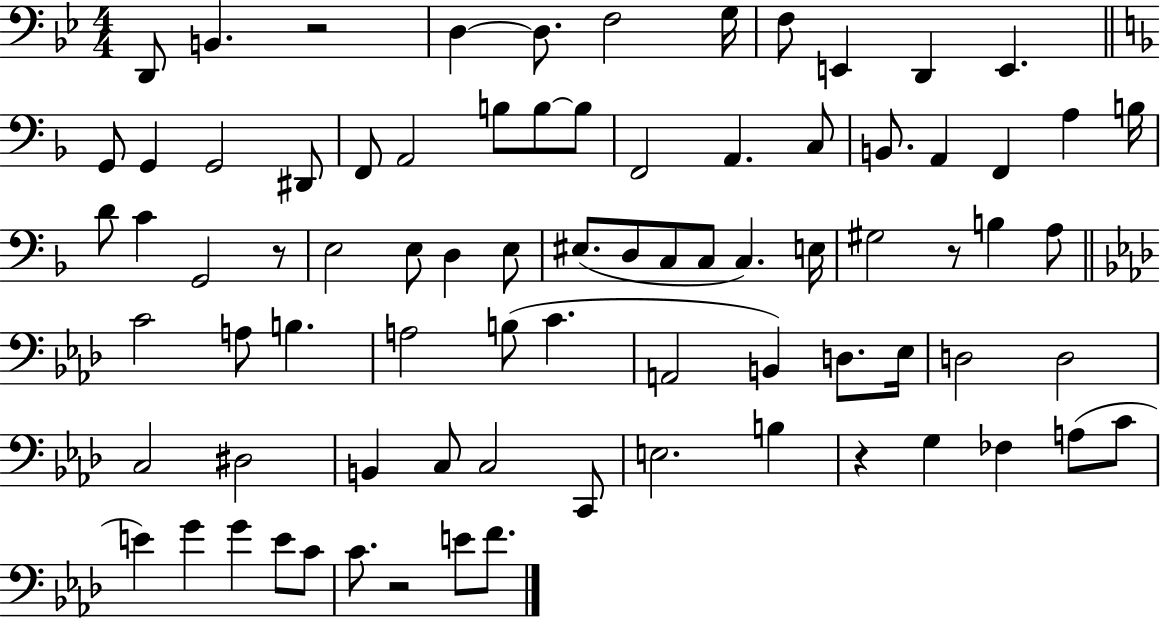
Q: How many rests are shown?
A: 5